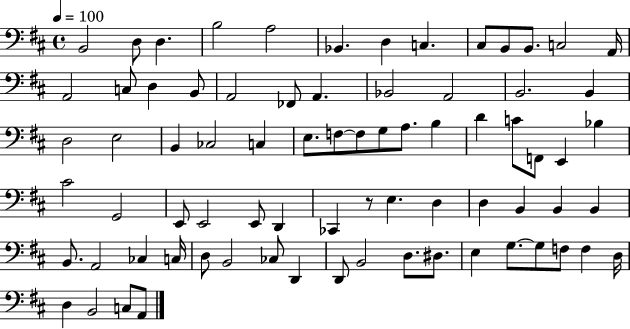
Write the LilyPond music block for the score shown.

{
  \clef bass
  \time 4/4
  \defaultTimeSignature
  \key d \major
  \tempo 4 = 100
  b,2 d8 d4. | b2 a2 | bes,4. d4 c4. | cis8 b,8 b,8. c2 a,16 | \break a,2 c8 d4 b,8 | a,2 fes,8 a,4. | bes,2 a,2 | b,2. b,4 | \break d2 e2 | b,4 ces2 c4 | e8. f8~ f8 g8 a8. b4 | d'4 c'8 f,8 e,4 bes4 | \break cis'2 g,2 | e,8 e,2 e,8 d,4 | ces,4 r8 e4. d4 | d4 b,4 b,4 b,4 | \break b,8. a,2 ces4 c16 | d8 b,2 ces8 d,4 | d,8 b,2 d8. dis8. | e4 g8.~ g8 f8 f4 d16 | \break d4 b,2 c8 a,8 | \bar "|."
}